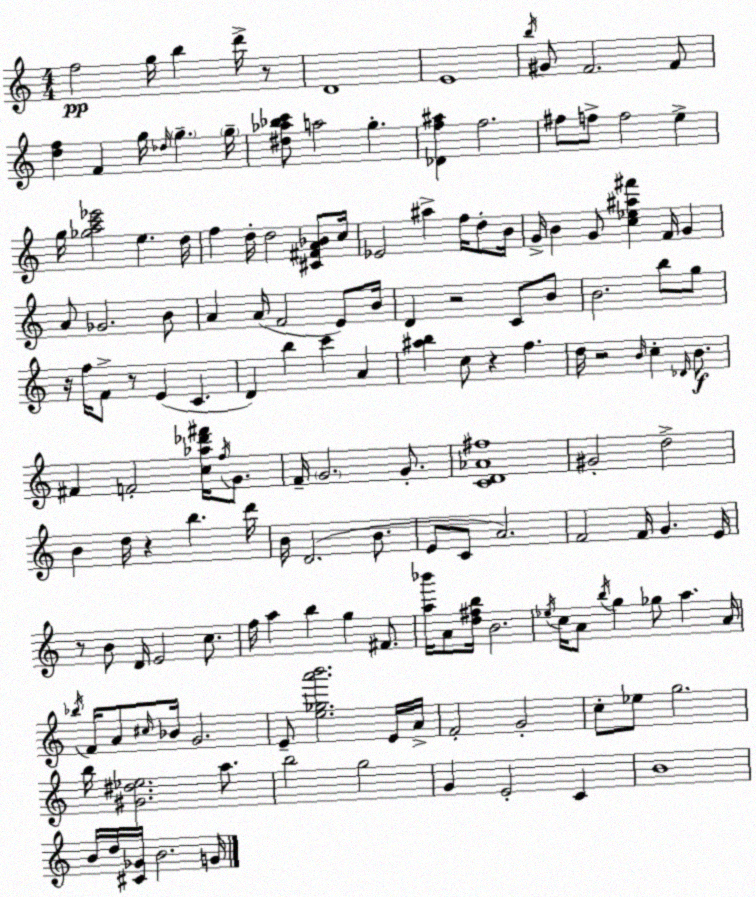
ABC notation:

X:1
T:
M:4/4
L:1/8
K:Am
!pp!f4 g/2 b2 !accent!d'/2 z | D8 | E8 | {/b/2} ^G F6 F |
[df]2 F2 g/2 {_d/2} !tenuto!g3 !tenuto!g/2 | [^d_a_bc'] =a4 .g3 | [_Df^a]2 f6 | ^f !accent!=f =f4 !accent!e2 |
g/2 [_gac'_e']4 =e3 d/2 | f2 .d/2 d4 [^C^FA_B] =c/2 | _E4 !accent!^a2 f/2 .d B/2 | !accent!G/2 B2 G [c_e^a^f']2 =F/2 G2 |
A _G6 B | A2 (A/2 F4 E) B/2 | D2 z4 C B | B6 b g |
z/2 f/2 !accent!F z (E2 C3 | D2) b2 c'2 A2 | [^ab]2 c z2 f3 | d/2 z4 {B/2} .c2 {_D/2} !f!B3/2 |
^F2 .=F4 [c_a_d'^f']/2 {/=f/2} G3/2 | !tenuto!F/2 G6 .G3/2 | [CD_A^f]8 | .^G4 !accent!d4 |
B2 d/2 z2 b3 d'/2 | B/2 (D6 B3/2 | E C A6) | F4 F/2 G3 E/2 |
z B D/2 E4 c3/2 | f/2 a2 b2 g2 ^F3/2 | [a_b']/2 A [d^f=b]/2 =B6 | {/_e/2} c/2 A {/b/2} g2 _g a3 A/2 |
{/_b/2} F/2 A {^c/2} _B/2 G6 | !tenuto!E [e_ga'b']6 E/2 !accent!A/2 | .F4 .G4 | .c _e g6 |
b/2 [^G^d_e]6 a3/2 | b4 g4 | G2 .E4 C2 | B8 |
B/2 d/2 [^C_G]/2 B6 =G/2 |]